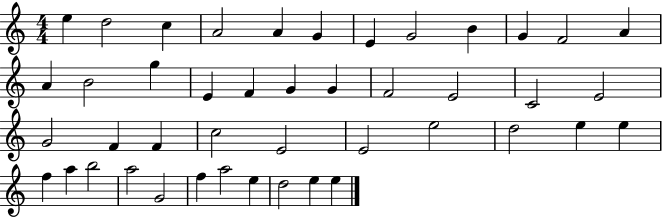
{
  \clef treble
  \numericTimeSignature
  \time 4/4
  \key c \major
  e''4 d''2 c''4 | a'2 a'4 g'4 | e'4 g'2 b'4 | g'4 f'2 a'4 | \break a'4 b'2 g''4 | e'4 f'4 g'4 g'4 | f'2 e'2 | c'2 e'2 | \break g'2 f'4 f'4 | c''2 e'2 | e'2 e''2 | d''2 e''4 e''4 | \break f''4 a''4 b''2 | a''2 g'2 | f''4 a''2 e''4 | d''2 e''4 e''4 | \break \bar "|."
}